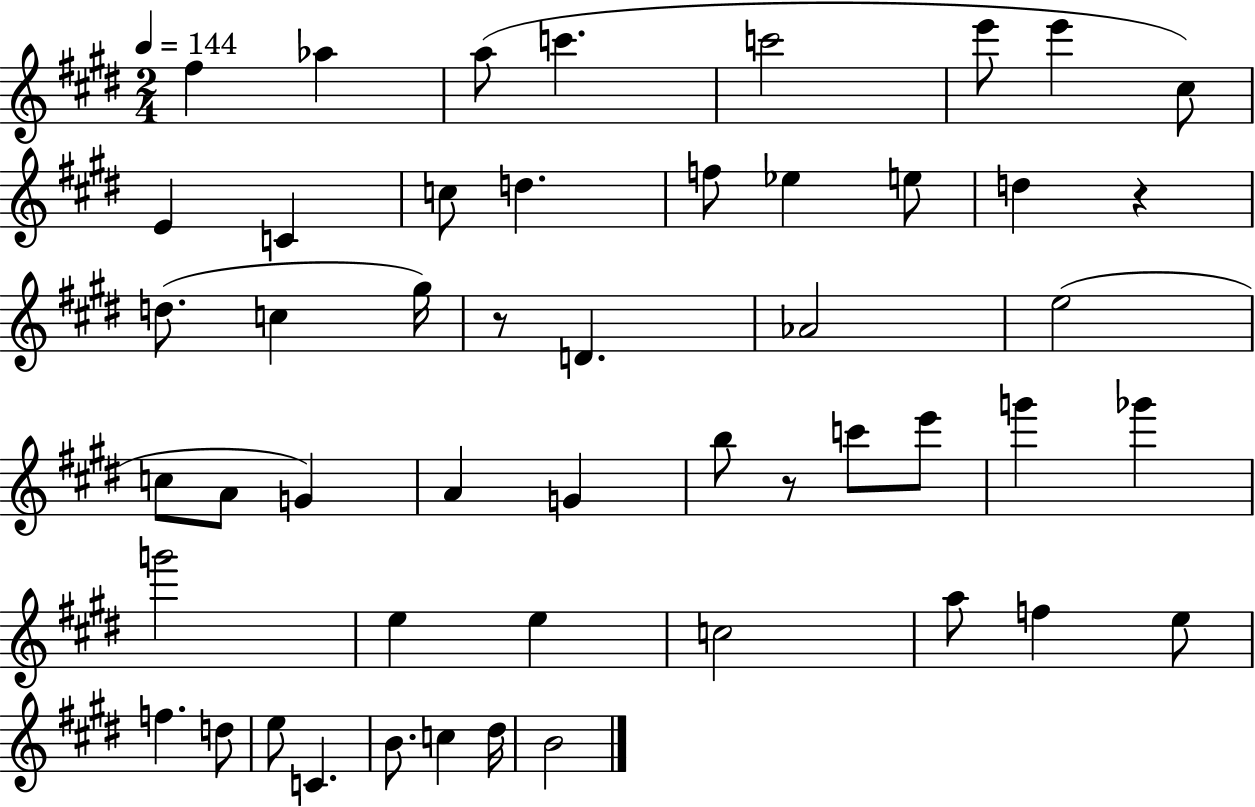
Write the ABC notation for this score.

X:1
T:
M:2/4
L:1/8
Q:1/4=144
K:E
f2 _a2 | (a =c'3 | =c'4 | e' e'2 c) |
E2 =C2 | =c =d3 | =f _e2 =e | =d2 z2 |
(=d3/2 =c2 g/2) | z =D3 | _A4 | (e4 |
=c A =G2) | A2 =G2 | b z =c' e' | =g'2 _g'2 |
=g'4 | e2 e2 | =c4 | a =f2 e |
=f3 =d | e =C3 | B3/2 =c2 d/2 | B4 |]